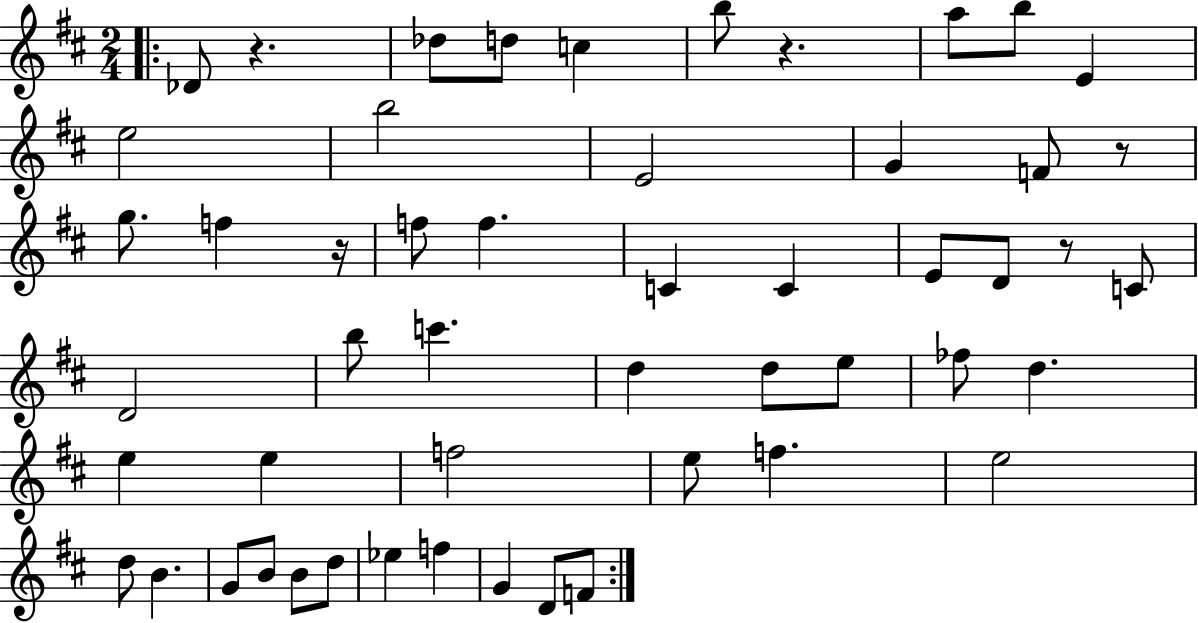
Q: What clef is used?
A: treble